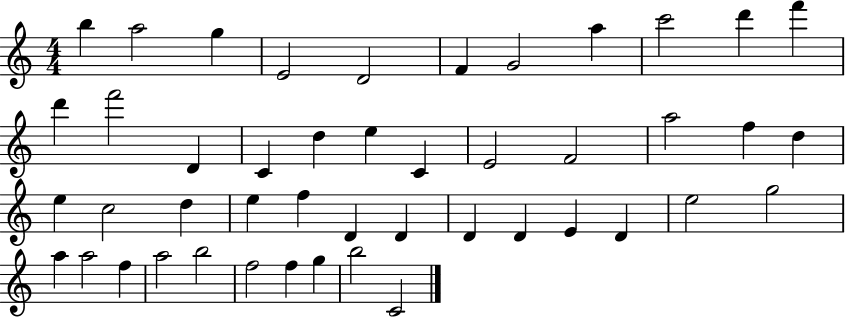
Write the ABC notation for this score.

X:1
T:
M:4/4
L:1/8
K:C
b2 a4 g2 | E4 D4 | F2 G4 a2 | c'4 d'2 f'2 |
d'2 f'4 D2 | C2 d2 e2 C2 | E4 F4 | a4 f2 d2 |
e2 c4 d2 | e2 f2 D2 D2 | D2 D2 E2 D2 | e4 g4 |
a2 a4 f2 | a4 b4 | f4 f2 g2 | b4 C4 |]